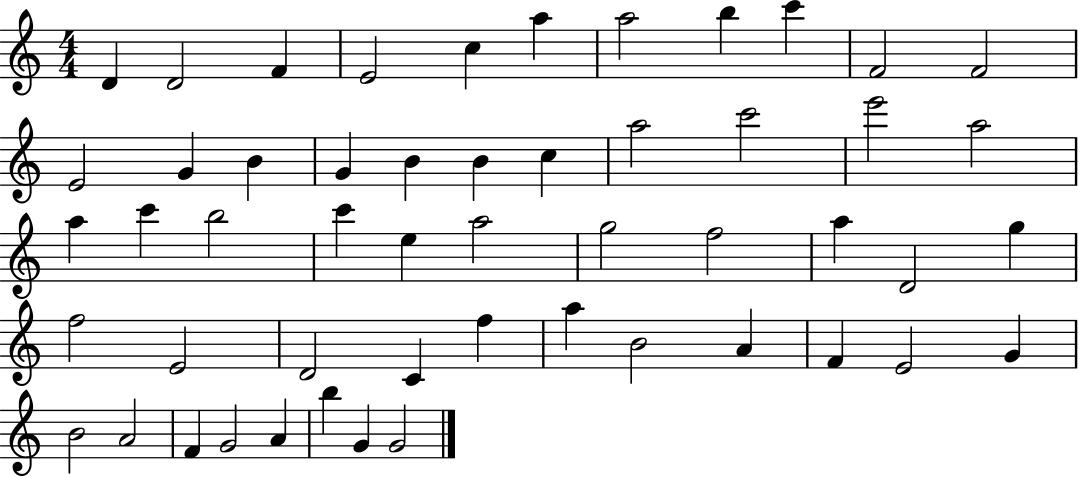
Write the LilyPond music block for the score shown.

{
  \clef treble
  \numericTimeSignature
  \time 4/4
  \key c \major
  d'4 d'2 f'4 | e'2 c''4 a''4 | a''2 b''4 c'''4 | f'2 f'2 | \break e'2 g'4 b'4 | g'4 b'4 b'4 c''4 | a''2 c'''2 | e'''2 a''2 | \break a''4 c'''4 b''2 | c'''4 e''4 a''2 | g''2 f''2 | a''4 d'2 g''4 | \break f''2 e'2 | d'2 c'4 f''4 | a''4 b'2 a'4 | f'4 e'2 g'4 | \break b'2 a'2 | f'4 g'2 a'4 | b''4 g'4 g'2 | \bar "|."
}